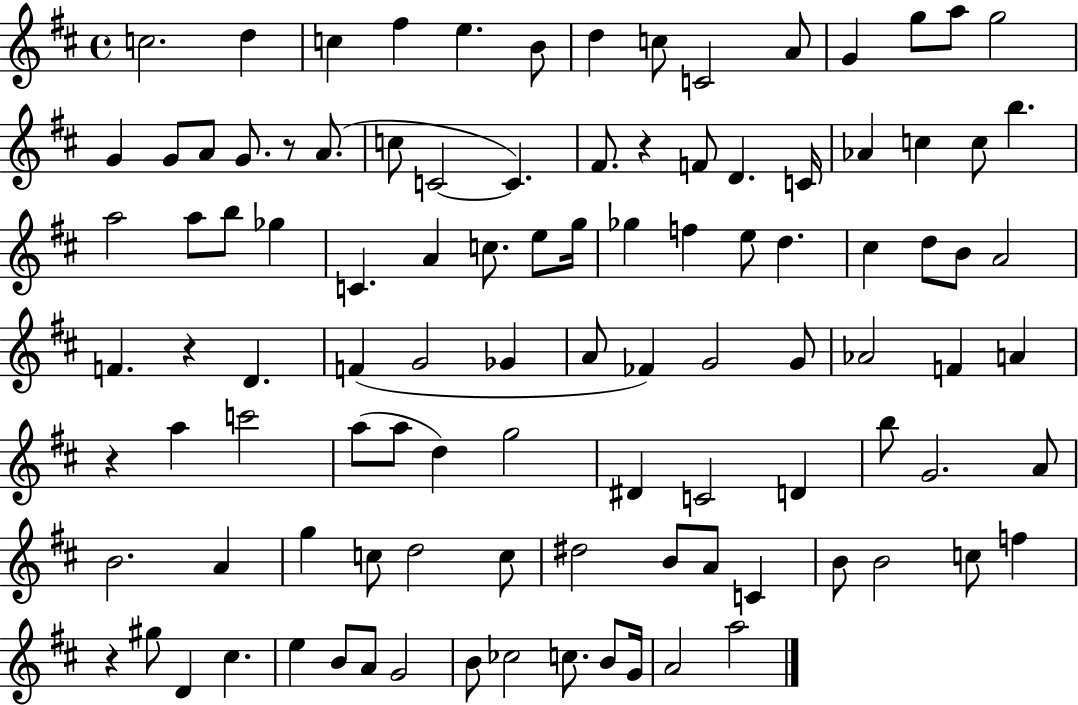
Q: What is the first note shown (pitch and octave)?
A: C5